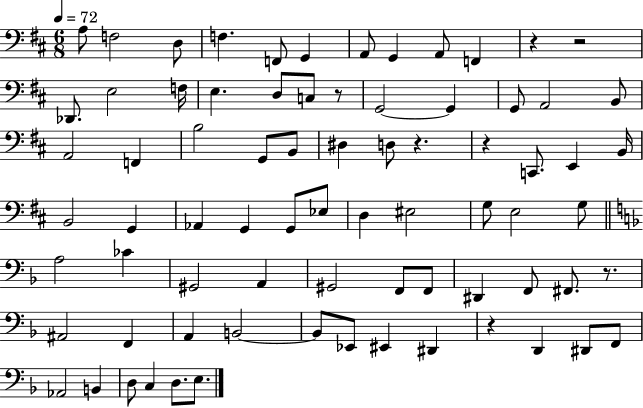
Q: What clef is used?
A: bass